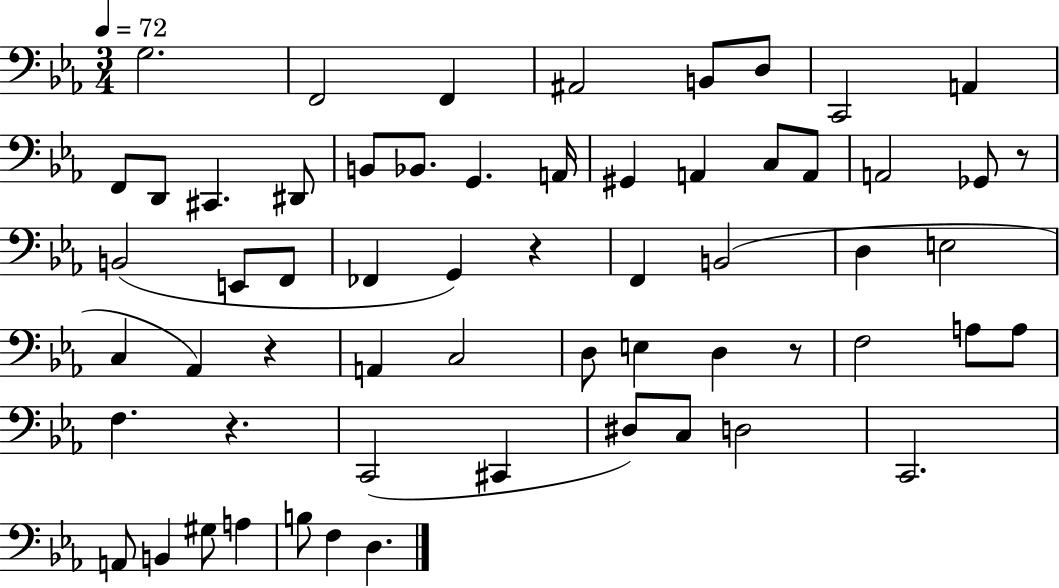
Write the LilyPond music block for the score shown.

{
  \clef bass
  \numericTimeSignature
  \time 3/4
  \key ees \major
  \tempo 4 = 72
  g2. | f,2 f,4 | ais,2 b,8 d8 | c,2 a,4 | \break f,8 d,8 cis,4. dis,8 | b,8 bes,8. g,4. a,16 | gis,4 a,4 c8 a,8 | a,2 ges,8 r8 | \break b,2( e,8 f,8 | fes,4 g,4) r4 | f,4 b,2( | d4 e2 | \break c4 aes,4) r4 | a,4 c2 | d8 e4 d4 r8 | f2 a8 a8 | \break f4. r4. | c,2( cis,4 | dis8) c8 d2 | c,2. | \break a,8 b,4 gis8 a4 | b8 f4 d4. | \bar "|."
}